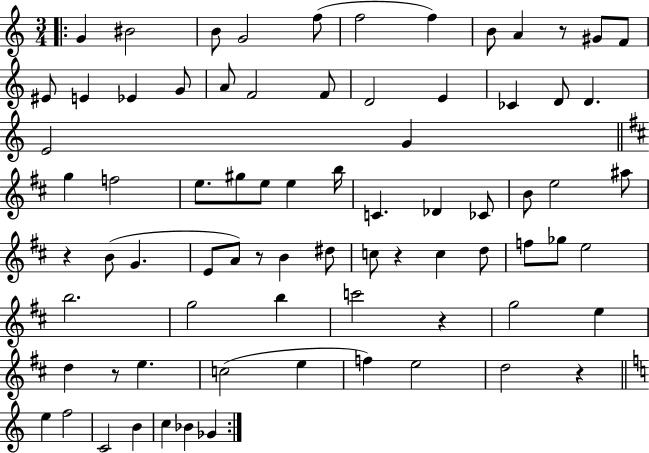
G4/q B#4/h B4/e G4/h F5/e F5/h F5/q B4/e A4/q R/e G#4/e F4/e E#4/e E4/q Eb4/q G4/e A4/e F4/h F4/e D4/h E4/q Cb4/q D4/e D4/q. E4/h G4/q G5/q F5/h E5/e. G#5/e E5/e E5/q B5/s C4/q. Db4/q Cb4/e B4/e E5/h A#5/e R/q B4/e G4/q. E4/e A4/e R/e B4/q D#5/e C5/e R/q C5/q D5/e F5/e Gb5/e E5/h B5/h. G5/h B5/q C6/h R/q G5/h E5/q D5/q R/e E5/q. C5/h E5/q F5/q E5/h D5/h R/q E5/q F5/h C4/h B4/q C5/q Bb4/q Gb4/q